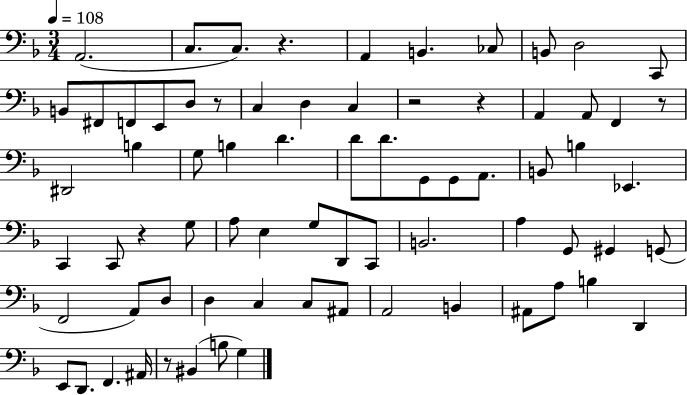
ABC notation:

X:1
T:
M:3/4
L:1/8
Q:1/4=108
K:F clef=bass
(A,,6 | C,3/2 C,3/2) z3 | A,,2 =B,,3 _C, | =B,, D,4 C,, |
=B,, ^F,, =F,, E,, D, z | C,2 D,2 C,2 | z4 z2 | A,,2 A,, F,,2 z |
^D,,4 =B,2 | G, =B,2 D3 | D D3/2 G,, G,, A,,3/2 | =B,, =B,2 _E,,3 |
C,,2 C,, z2 G, | A, E,2 G, D,, C,, | =B,,6 | A,2 G,, ^G,,2 (=G,, |
F,,4 A,,) D, | D,2 C,2 C, ^A,, | A,,4 =B,,2 | ^A,, =A, =B,2 D,,2 |
E,, D,,3/2 F,,3 ^A,,/2 | z (^B,,2 =B, G,2) |]